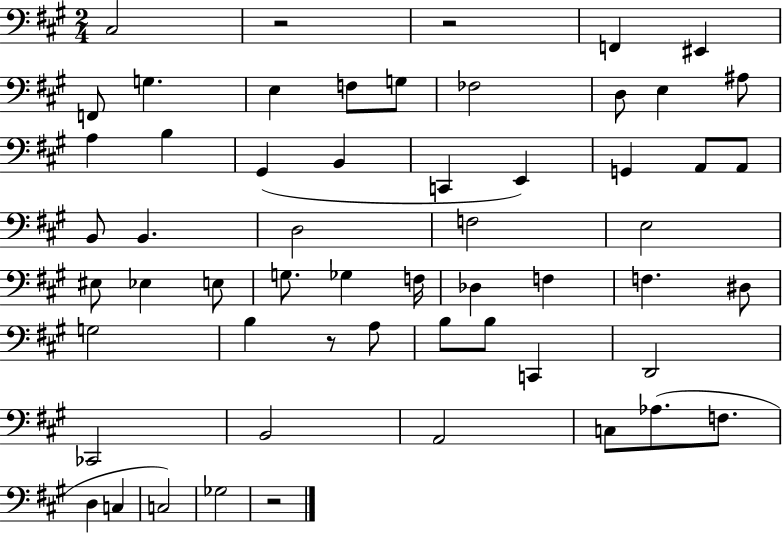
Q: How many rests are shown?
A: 4